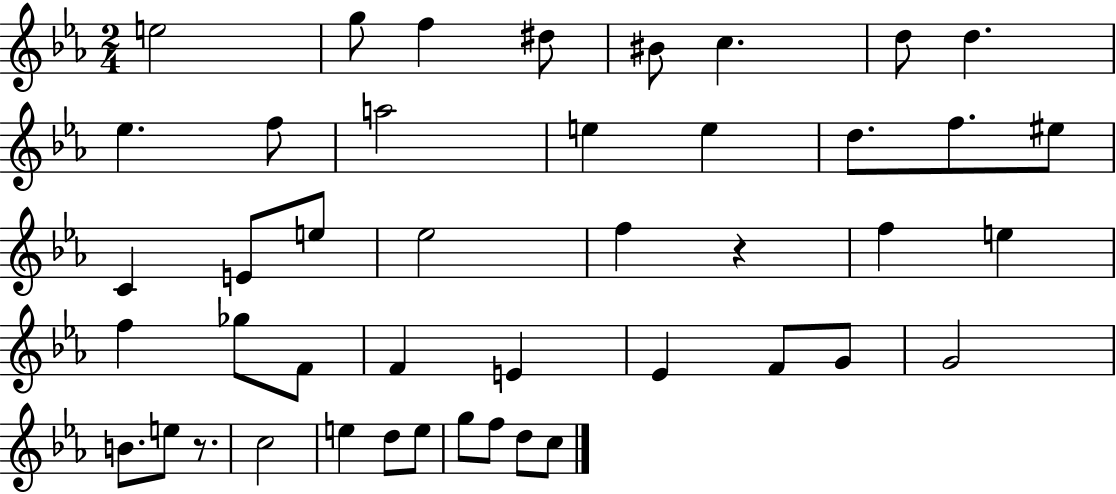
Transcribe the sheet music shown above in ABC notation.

X:1
T:
M:2/4
L:1/8
K:Eb
=e4 | g f2 ^d | ^B c3 | d d3 |
e3 f | =a4 | =e2 =e2 | d3/2 f3/2 ^e |
C2 =E =e | e4 | f2 z2 | f2 =e2 |
f2 _g F | F2 =E2 | E2 F G | G4 |
=B3/2 =e z3/2 | c4 | =e2 d =e | g f d c |]